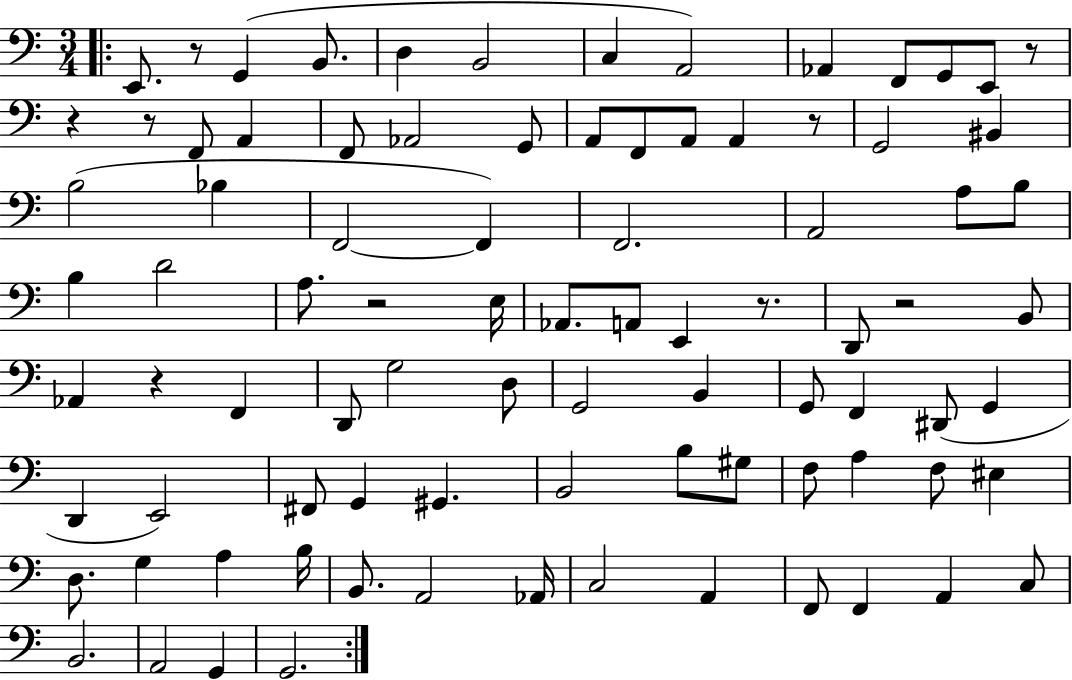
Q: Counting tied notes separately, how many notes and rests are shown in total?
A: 88